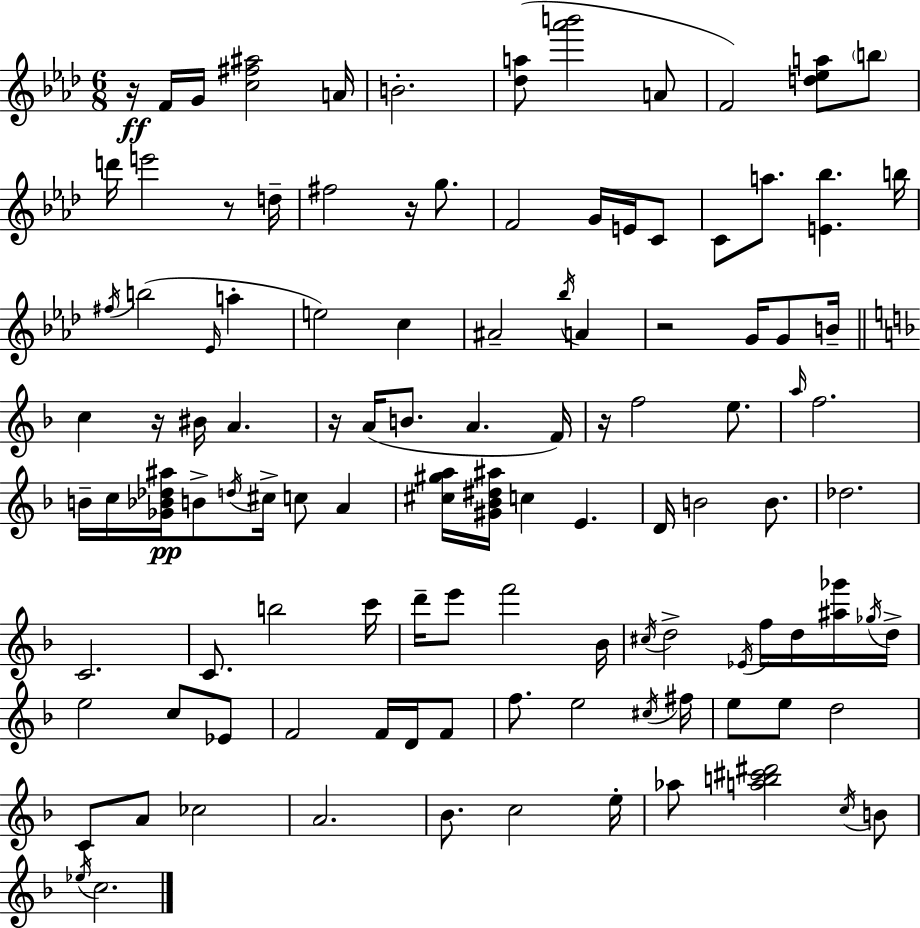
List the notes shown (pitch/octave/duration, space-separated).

R/s F4/s G4/s [C5,F#5,A#5]/h A4/s B4/h. [Db5,A5]/e [Ab6,B6]/h A4/e F4/h [D5,Eb5,A5]/e B5/e D6/s E6/h R/e D5/s F#5/h R/s G5/e. F4/h G4/s E4/s C4/e C4/e A5/e. [E4,Bb5]/q. B5/s {F#5/s} B5/h {Eb4/s} A5/q E5/h C5/q A#4/h {Bb5/s} A4/q R/h G4/s G4/e B4/s C5/q R/s B#4/s A4/q. R/s A4/s B4/e. A4/q. F4/s R/s F5/h E5/e. {A5/s} F5/h. B4/s C5/s [Gb4,Bb4,Db5,A#5]/s B4/e {D5/s} C#5/s C5/e A4/q [C#5,G#5,A5]/s [G#4,Bb4,D#5,A#5]/s C5/q E4/q. D4/s B4/h B4/e. Db5/h. C4/h. C4/e. B5/h C6/s D6/s E6/e F6/h Bb4/s {C#5/s} D5/h {Eb4/s} F5/s D5/s [A#5,Gb6]/s {Gb5/s} D5/s E5/h C5/e Eb4/e F4/h F4/s D4/s F4/e F5/e. E5/h {C#5/s} F#5/s E5/e E5/e D5/h C4/e A4/e Cb5/h A4/h. Bb4/e. C5/h E5/s Ab5/e [A5,B5,C#6,D#6]/h {C5/s} B4/e {Eb5/s} C5/h.